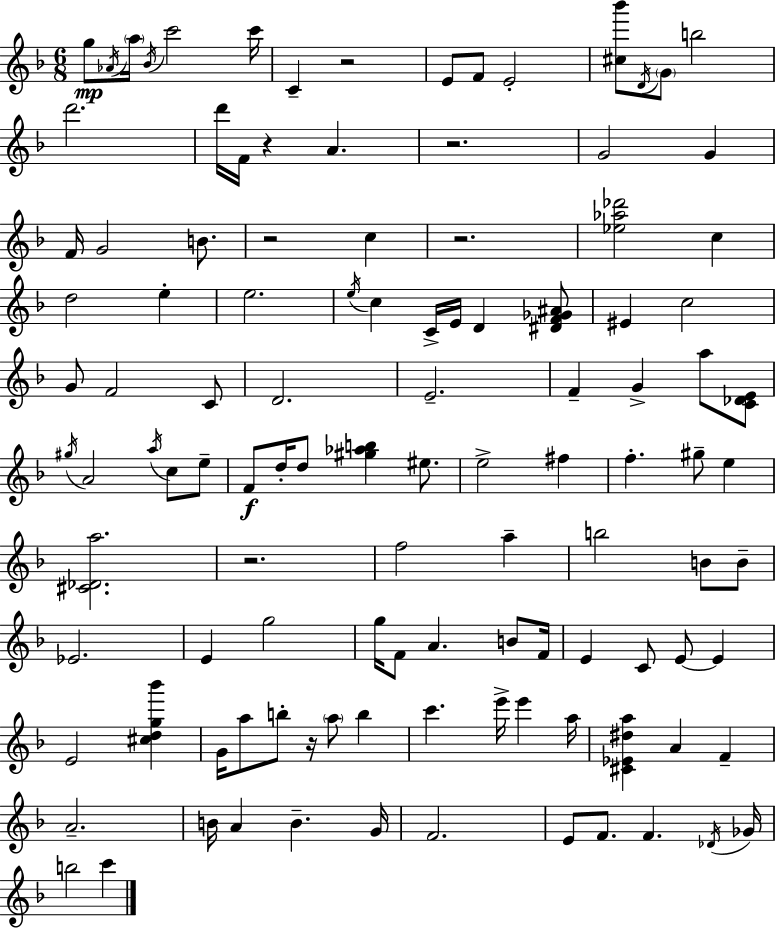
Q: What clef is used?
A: treble